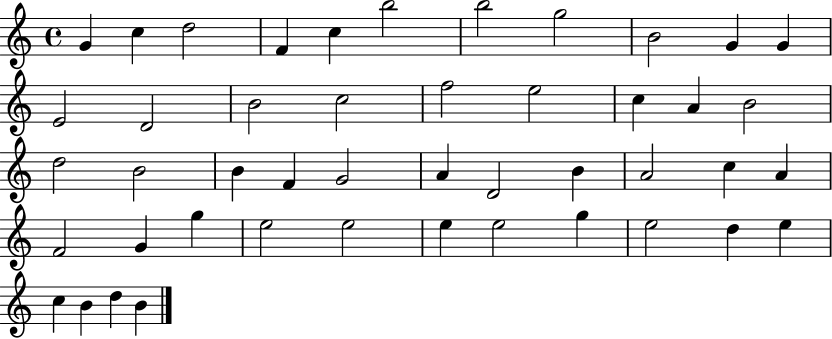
X:1
T:
M:C
L:1/8
K:C
G2 c2 d4 | F2 c2 b4 | b4 g4 | B4 G2 G2 |
E4 D4 | B4 c4 | f4 e4 | c2 A2 B4 |
d4 B4 | B2 F2 G4 | A2 D4 B2 | A4 c2 A2 |
F4 G2 g2 | e4 e4 | e2 e4 g2 | e4 d2 e2 |
c2 B2 d2 B2 |]